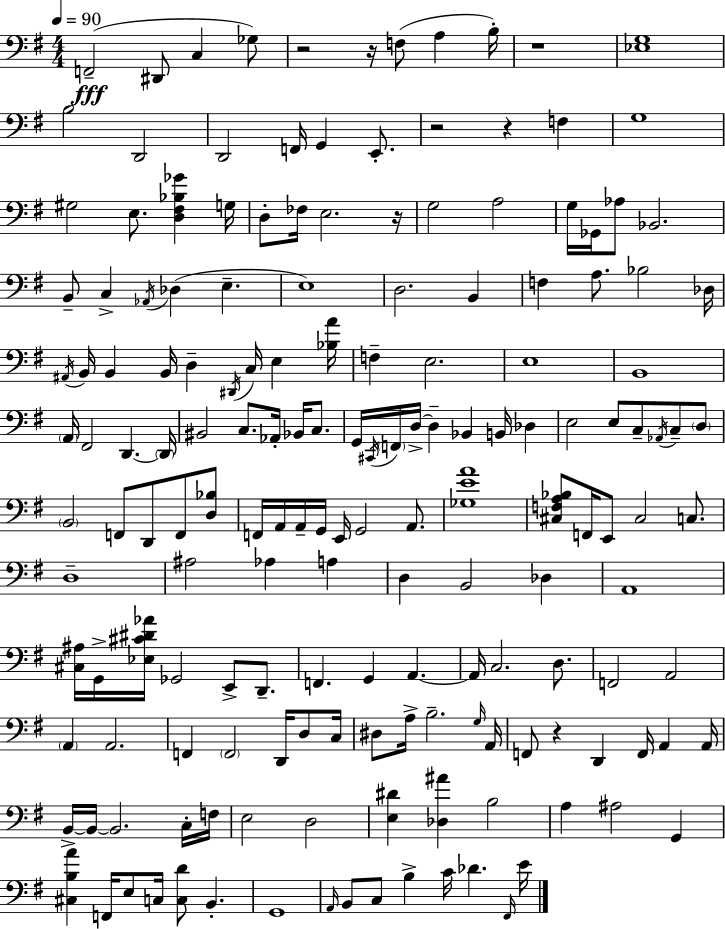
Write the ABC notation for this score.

X:1
T:
M:4/4
L:1/8
Q:1/4=90
K:Em clef=bass
(!fff!!tenuto!=F,,4 ^D,, C,2 _G,) | z4 z/2 (=F, A,2 .B,/2) | z8 | [_E,G,]8 |
B,4 D,,4 | D,,4 =F,,/2 G,,2 .E,,3/2 | z4 z2 =F,2 | G,8 |
^G,4 E,3/2 [D,F,_B,_G]2 =G,/2 | .D, _F,/2 E,6 z/2 | G,4 A,4 | G,/2 _G,,/2 _A, _B,,6 |
!tenuto!B,, !accent!C,2 {/_A,,/2} (_D,2 !tenuto!E,3 | E,8) | D,6 B,,2 | =F,2 A,3/2 _B,4 _D,/2 |
{/^A,,/2} B,,/2 B,,2 B,,/2 !tenuto!D,2 {/^D,,/2} C,/2 E,2 [_B,=A]/2 | !tenuto!=F,2 E,6 | E,8 | B,,8 |
A,,/2 F,,4 D,,3- D,,/2 | ^B,,4 C,3/2 ._A,,/2 _B,,/2 C,3/2 | G,,/2 {/^C,,/2} =F,,/2 !accent!D,/2- !tenuto!D,2 _B,,2 =B,,/2 _D,2 | E,4 E, !tenuto!C, {/_A,,/2} !tenuto!C, D, |
B,,4 =F,, D,, =F,, [D,_B,] | =F,,/2 A,,/2 !tenuto!A,,/2 G,,/2 E,,/2 G,,4 A,,3/2 | [_G,EA]8 | [^C,=F,A,_B,] =F,,/2 E,, ^C,4 =C,3/2 |
!tenuto!D,8 | ^A,4 _A,2 =A,2 | D,2 B,,4 _D,2 | A,,8 |
[^C,^A,]/2 !accent!G,,/2 [_E,^C^D_A]/2 _G,,4 !accent!=E,, !tenuto!=D,,3/2 | =F,,3 G,,2 A,,3- | A,,/2 C,6 D,3/2 | =F,,4 A,,4 |
A,,2 A,,6 | =F,,2 =F,,4 D,,/2 D, C,/2 | ^D, !accent!A,/2 !tenuto!B,6 {G,/2} A,,/2 | =F,, z2 D,,2 =F,,/2 A,,2 A,,/2 |
!accent!B,,/2- B,,/2- B,,6 .C,/2 =F,/2 | E,4 D,4 | [E,^D]2 [_D,^A]2 B,4 | A,2 ^A,4 G,,2 |
[^C,B,A]2 =F,,/2 E, =C,/2 [=C,D] .B,,3 | G,,8 | {A,,/2} B,, C, !accent!B,2 C/2 _D3 {F,,/2} E/2 |]